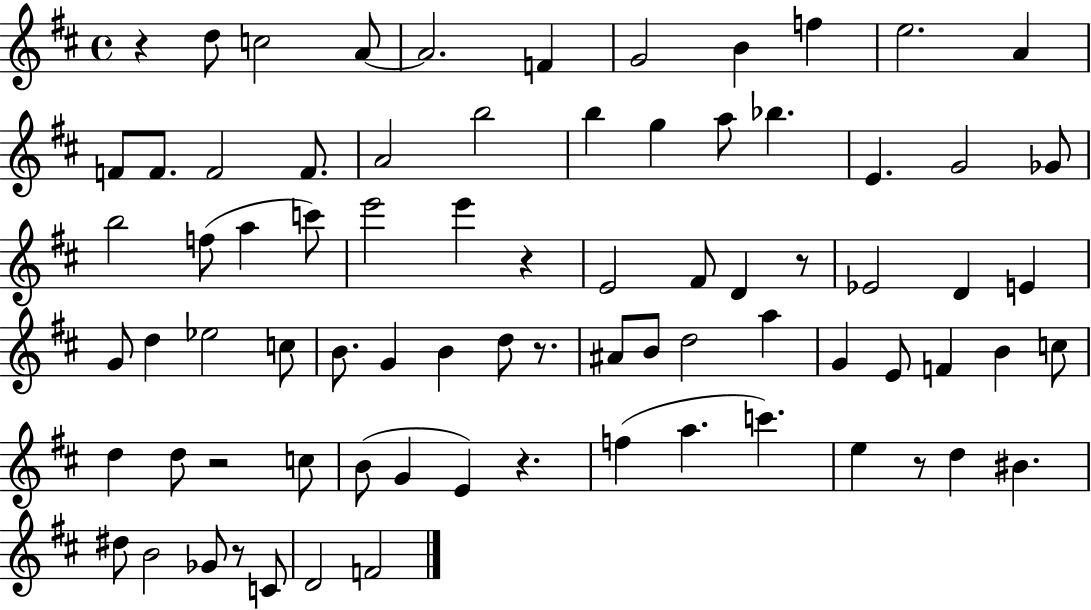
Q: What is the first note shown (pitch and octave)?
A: D5